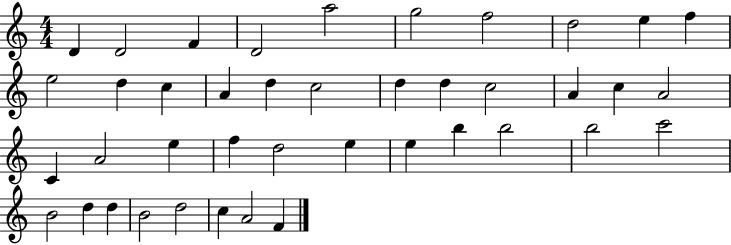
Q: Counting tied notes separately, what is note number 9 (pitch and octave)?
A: E5